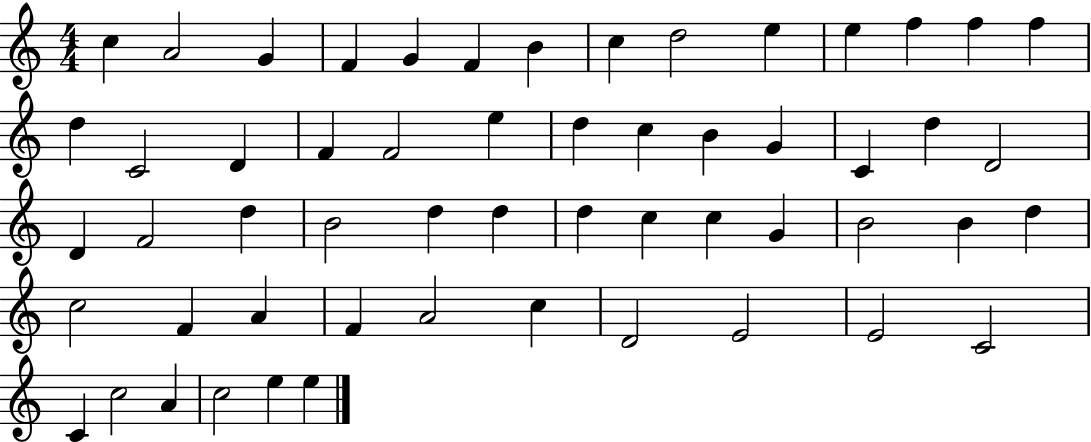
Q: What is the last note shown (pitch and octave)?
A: E5